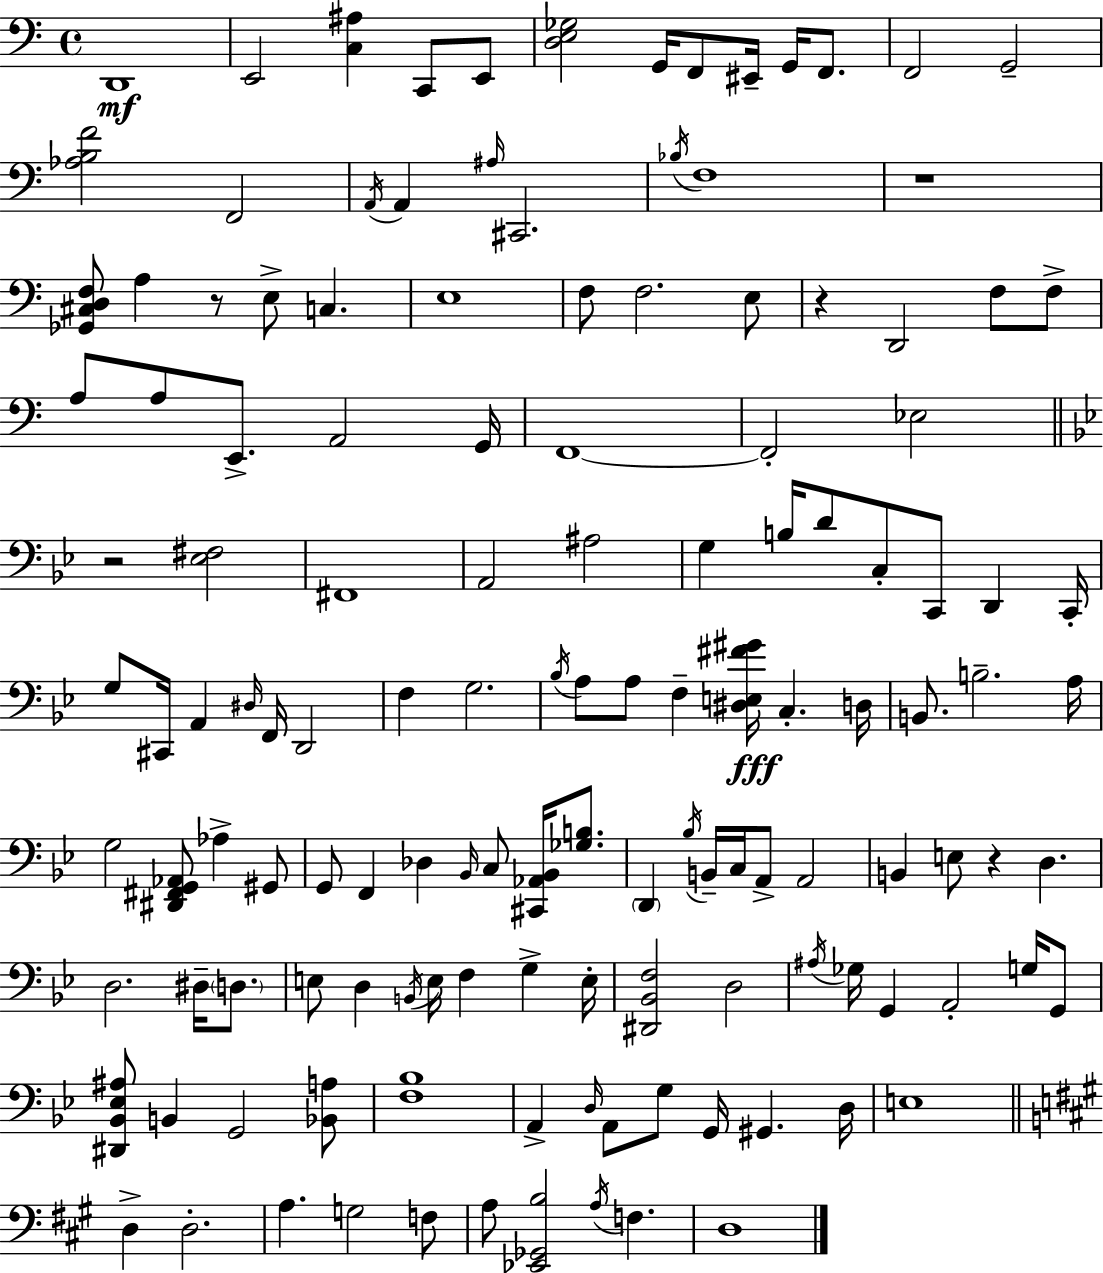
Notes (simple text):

D2/w E2/h [C3,A#3]/q C2/e E2/e [D3,E3,Gb3]/h G2/s F2/e E#2/s G2/s F2/e. F2/h G2/h [Ab3,B3,F4]/h F2/h {A2/s} A2/q {A#3/s} C#2/h. {Bb3/s} F3/w R/w [Gb2,C#3,D3,F3]/e A3/q R/e E3/e C3/q. E3/w F3/e F3/h. E3/e R/q D2/h F3/e F3/e A3/e A3/e E2/e. A2/h G2/s F2/w F2/h Eb3/h R/h [Eb3,F#3]/h F#2/w A2/h A#3/h G3/q B3/s D4/e C3/e C2/e D2/q C2/s G3/e C#2/s A2/q {D#3/s} F2/s D2/h F3/q G3/h. {Bb3/s} A3/e A3/e F3/q [D#3,E3,F#4,G#4]/s C3/q. D3/s B2/e. B3/h. A3/s G3/h [D#2,F#2,G2,Ab2]/e Ab3/q G#2/e G2/e F2/q Db3/q {Bb2/s} C3/e [C#2,Ab2,Bb2]/s [Gb3,B3]/e. D2/q {Bb3/s} B2/s C3/s A2/e A2/h B2/q E3/e R/q D3/q. D3/h. D#3/s D3/e. E3/e D3/q {B2/s} E3/s F3/q G3/q E3/s [D#2,Bb2,F3]/h D3/h {A#3/s} Gb3/s G2/q A2/h G3/s G2/e [D#2,Bb2,Eb3,A#3]/e B2/q G2/h [Bb2,A3]/e [F3,Bb3]/w A2/q {D3/s} A2/e G3/e G2/s G#2/q. D3/s E3/w D3/q D3/h. A3/q. G3/h F3/e A3/e [Eb2,Gb2,B3]/h {A3/s} F3/q. D3/w